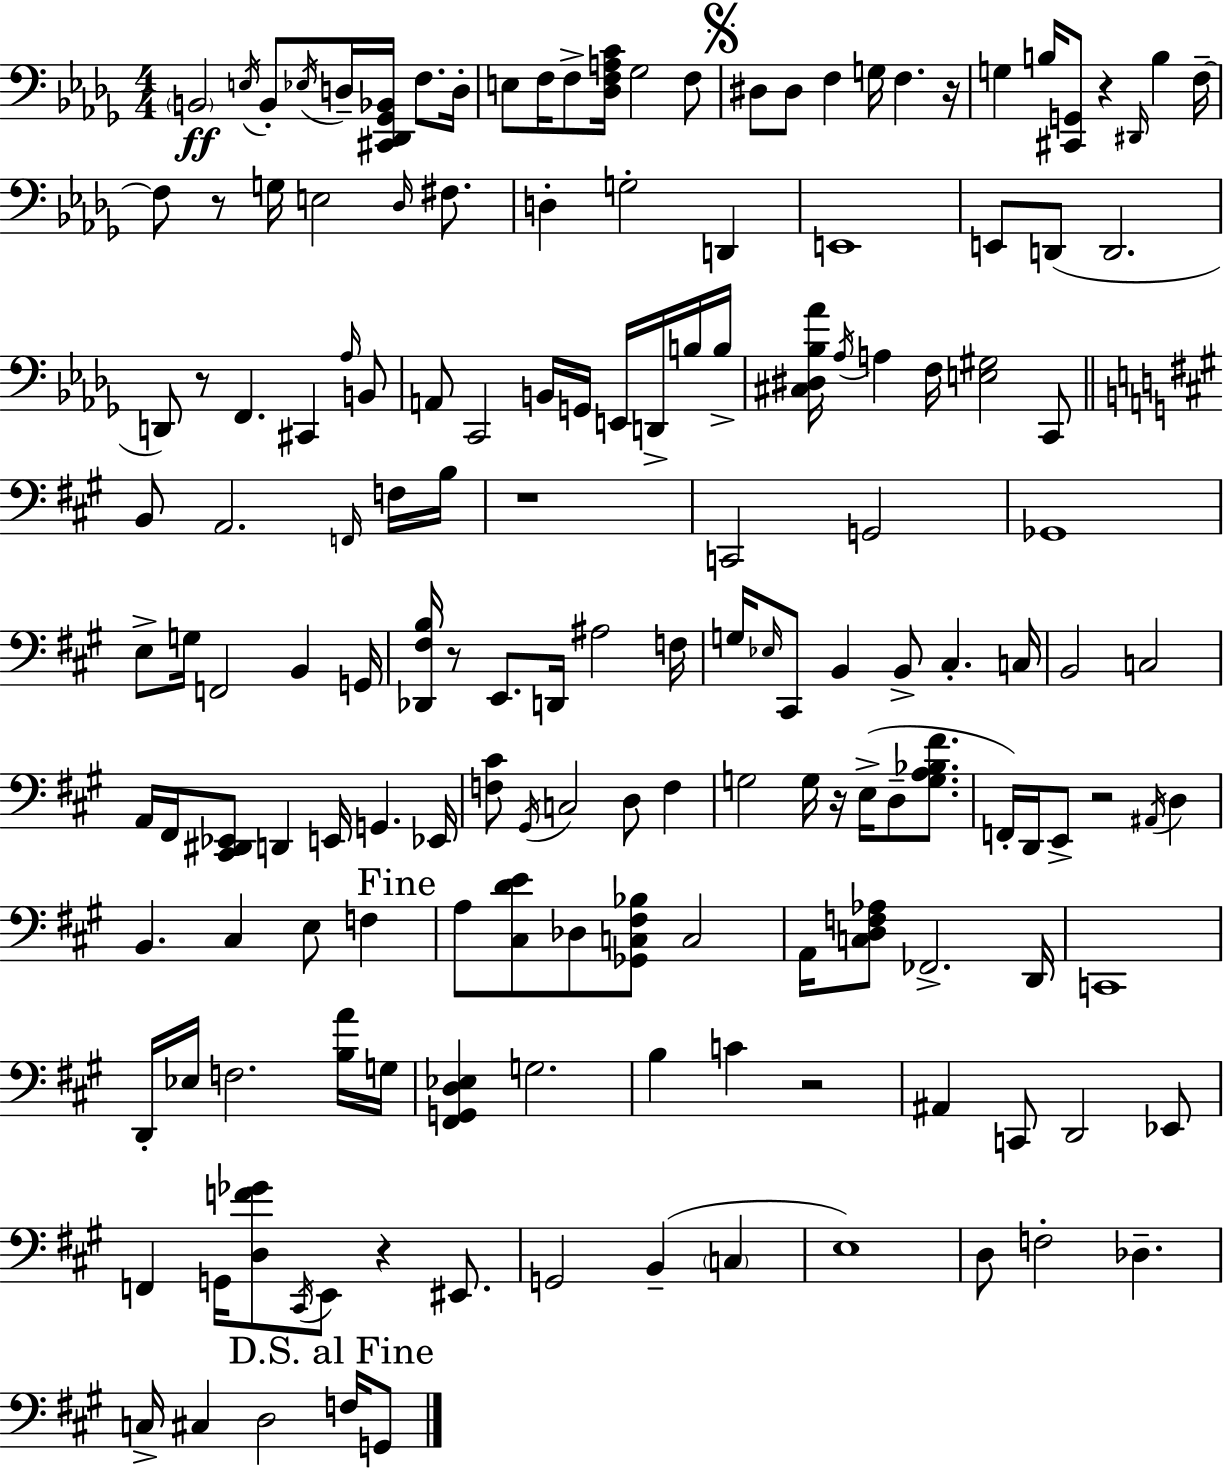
{
  \clef bass
  \numericTimeSignature
  \time 4/4
  \key bes \minor
  \parenthesize b,2\ff \acciaccatura { e16 } b,8-. \acciaccatura { ees16 } d16-- <cis, des, ges, bes,>16 f8. d16-. | e8 f16 f8-> <des f a c'>16 ges2 f8 | \mark \markup { \musicglyph "scripts.segno" } dis8 dis8 f4 g16 f4. r16 | g4 b16 <cis, g,>8 r4 \grace { dis,16 } b4 f16--~ | \break f8 r8 g16 e2 \grace { des16 } fis8. | d4-. g2-. d,4 | e,1 | e,8 d,8( d,2. | \break d,8) r8 f,4. cis,4 \grace { aes16 } b,8 | a,8 c,2 b,16 g,16 e,16 d,16-> b16 b16-> | <cis dis bes aes'>16 \acciaccatura { aes16 } a4 f16 <e gis>2 c,8 | \bar "||" \break \key a \major b,8 a,2. \grace { f,16 } f16 b16 | r1 | c,2 g,2 | ges,1 | \break e8-> g16 f,2 b,4 g,16 | <des, fis b>16 r8 e,8. d,16 ais2 f16 | g16 \grace { ees16 } cis,8 b,4 b,8-> cis4.-. c16 | b,2 c2 | \break a,16 fis,16 <cis, dis, ees,>8 d,4 e,16 g,4. ees,16 | <f cis'>8 \acciaccatura { gis,16 } c2 d8 f4 | g2 g16 r16 e16->( d8-- <g a bes fis'>8. | f,16-.) d,16 e,8-> r2 \acciaccatura { ais,16 } d4 | \break b,4. cis4 e8 f4 | \once \override Score.RehearsalMark.break-visibility = #begin-of-line-invisible \once \override Score.RehearsalMark.self-alignment-X = #RIGHT \mark "Fine" a8 <cis d' e'>8 des8 <ges, c fis bes>8 c2 | a,16 <c d f aes>8 fes,2.-> d,16 | c,1 | \break d,16-. ees16 f2. <b a'>16 g16 | <fis, g, d ees>4 g2. | b4 c'4 r2 | ais,4 c,8 d,2 ees,8 | \break f,4 g,16 <d f' ges'>8 \acciaccatura { cis,16 } e,8 r4 eis,8. | g,2 b,4--( \parenthesize c4 | e1) | d8 f2-. des4.-- | \break c16-> cis4 d2 f16 g,8 | \once \override Score.RehearsalMark.break-visibility = #begin-of-line-invisible \once \override Score.RehearsalMark.self-alignment-X = #RIGHT \mark "D.S. al Fine" \bar "|."
}